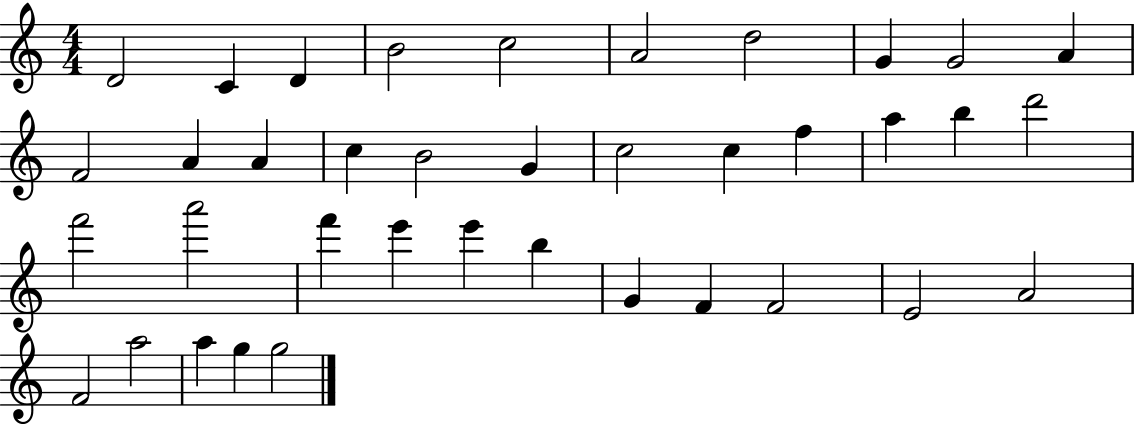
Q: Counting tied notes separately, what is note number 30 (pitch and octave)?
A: F4